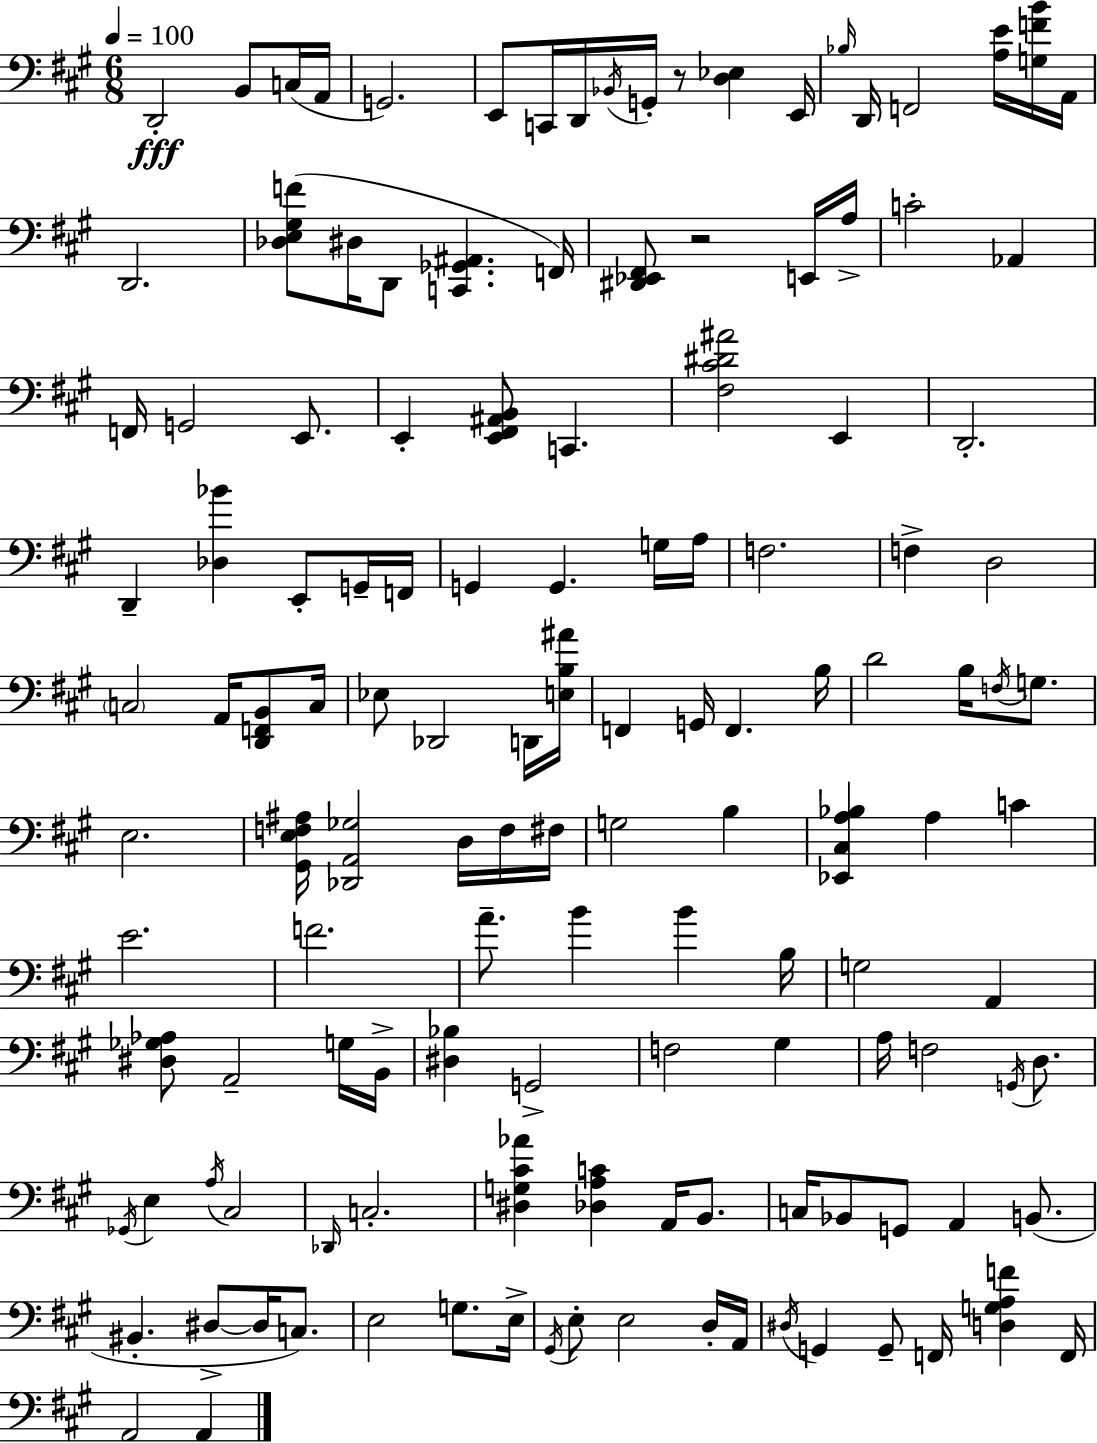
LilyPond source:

{
  \clef bass
  \numericTimeSignature
  \time 6/8
  \key a \major
  \tempo 4 = 100
  d,2-.\fff b,8 c16( a,16 | g,2.) | e,8 c,16 d,16 \acciaccatura { bes,16 } g,16-. r8 <d ees>4 e,16 | \grace { bes16 } d,16 f,2 <a e'>16 <g f' b'>16 a,16 | \break d,2. | <des e gis f'>8( dis16 d,8 <c, ges, ais,>4. f,16) | <dis, ees, fis,>8 r2 e,16 a16-> | c'2-. aes,4 | \break f,16 g,2 e,8. | e,4-. <e, fis, ais, b,>8 c,4. | <fis cis' dis' ais'>2 e,4 | d,2.-. | \break d,4-- <des bes'>4 e,8-. g,16-- f,16 | g,4 g,4. g16 a16 | f2. | f4-> d2 | \break \parenthesize c2 a,16 <d, f, b,>8 c16 | ees8 des,2 d,16 <e b ais'>16 | f,4 g,16 f,4. b16 | d'2 b16 \acciaccatura { f16 } g8. | \break e2. | <gis, e f ais>16 <des, a, ges>2 d16 f16 fis16 | g2 b4 | <ees, cis a bes>4 a4 c'4 | \break e'2. | f'2. | a'8.-- b'4 b'4 b16 | g2 a,4 | \break <dis ges aes>8 a,2-- g16 b,16-> | <dis bes>4 g,2-> | f2 gis4 | a16 f2 \acciaccatura { g,16 } d8. | \break \acciaccatura { ges,16 } e4 \acciaccatura { a16 } cis2 | \grace { des,16 } c2.-. | <dis g cis' aes'>4 <des a c'>4 a,16 b,8. | c16 bes,8 g,8 a,4 b,8.( | \break bis,4.-. dis8->~ dis16 c8.) | e2 g8. e16-> | \acciaccatura { gis,16 } e8-. e2 d16-. a,16 | \acciaccatura { dis16 } g,4 g,8-- f,16 <d g a f'>4 f,16 | \break a,2 a,4 | \bar "|."
}